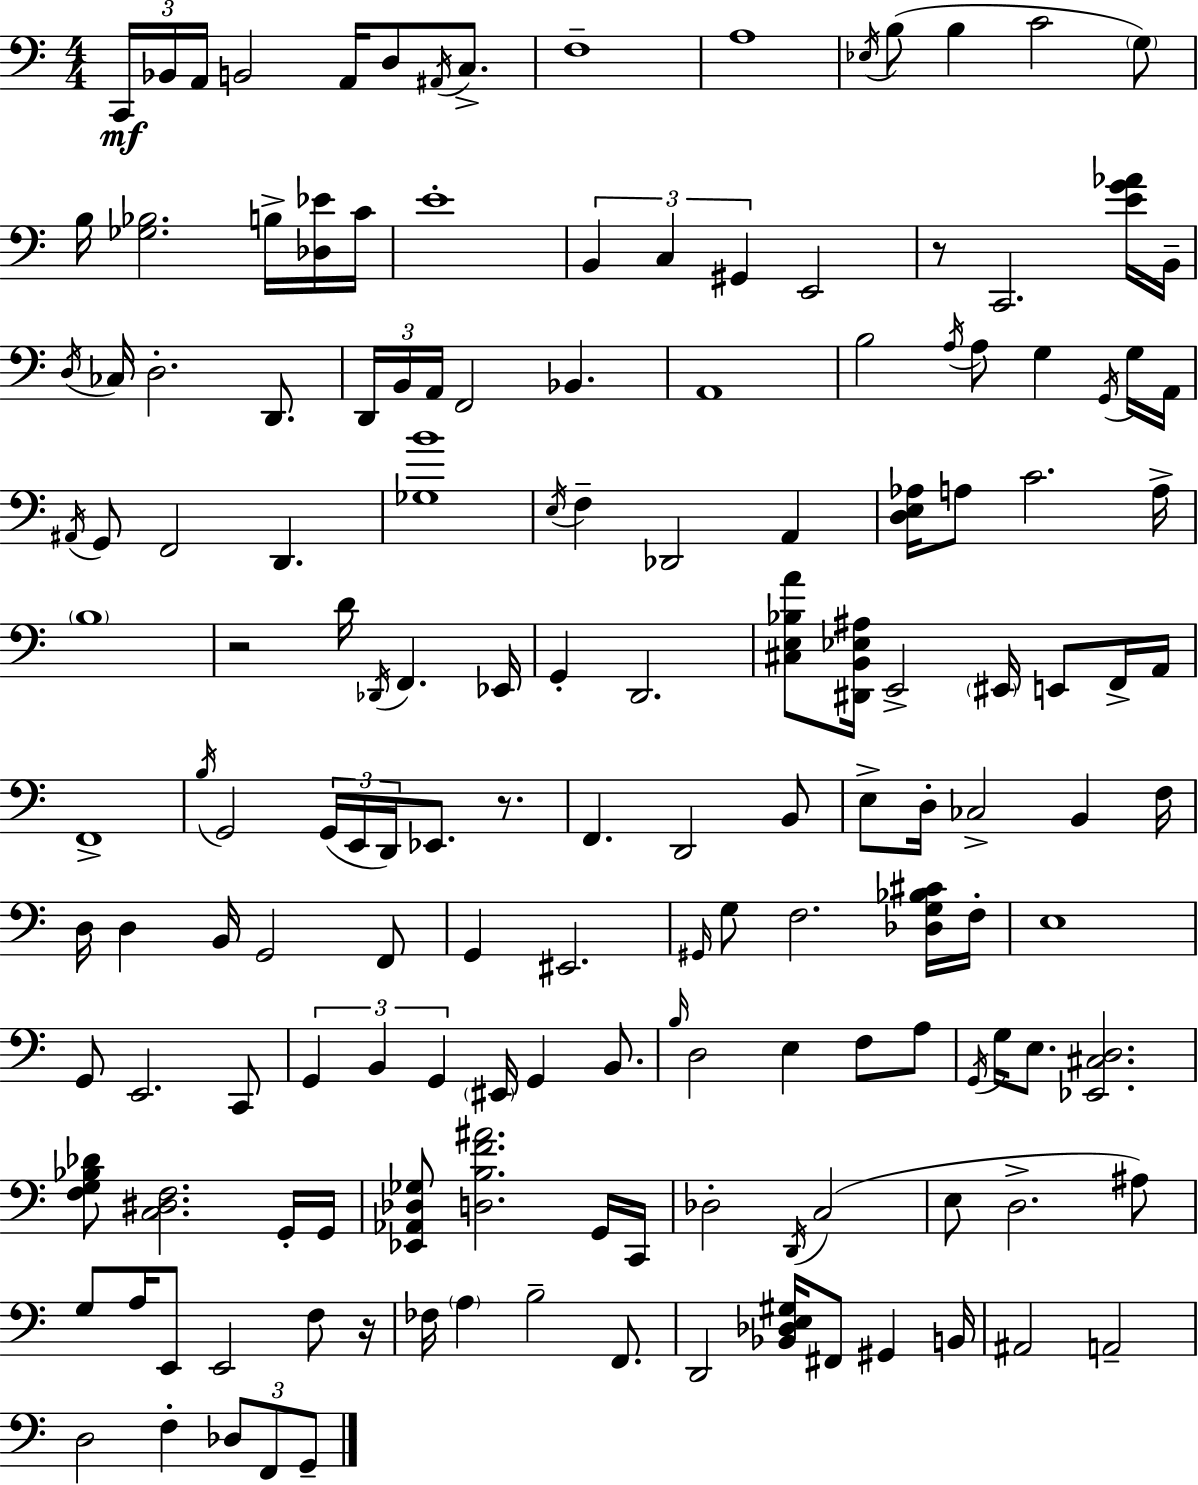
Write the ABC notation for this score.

X:1
T:
M:4/4
L:1/8
K:C clef=bass
(3!mf!C,,/2 _B,,/2 A,,/2 =B,,4 A,,/2 D, {/^A,,/2} !accent!C,3/2 | !tenuto!F,8 | A,8 | {/_E,/2} (B, B,2 C4 G,) |
B,/2 [_G,_B,]6 !accent!=B,/2 [_D,_E]/2 C/2 | .E8 | (3B,,2 C,2 ^G,,2 E,,4 | z C,,6 [EG_A]/2 !tenuto!B,,/2 |
{/D,/2} _C,/2 .D,6 D,,3/2 | (3D,,/2 B,,/2 A,,/2 F,,4 _B,,3 | A,,8 | B,4 {/A,/2} A, G,2 {/G,,/2} G,/2 A,,/2 |
{/^A,,/2} G,, F,,4 D,,3 | [_G,B]8 | {/E,/2} !tenuto!F,2 _D,,4 A,,2 | [D,E,_A,]/2 =A, C6 !accent!=A,/2 |
B,8 | z4 D/2 {/_D,,/2} F,,3 _E,,/2 | .G,,2 D,,6 | [^C,E,_B,A] [^D,,=B,,_E,^A,]/2 !accent!=E,,4 ^E,,/2 =E,, !accent!F,,/2 =A,,/2 |
!accent!F,,8 | {/B,/2} G,,4 (3(G,,/2 E,,/2 D,,/2) _E,,3/2 z3/2 | F,,3 D,,4 B,, | !accent!E, .D,/2 !accent!_C,4 B,,2 F,/2 |
D,/2 D,2 B,,/2 G,,4 F,, | G,,2 ^E,,6 | {^G,,/2} =G, F,6 [_D,=G,_B,^C]/2 .F,/2 | E,8 |
G,, E,,6 C,, | (3G,,2 B,,2 G,,2 ^E,,/2 G,,2 B,,3/2 | {B,/2} D,4 E,2 F, A, | {/G,,/2} G,/2 E,3/2 [_E,,^C,D,]6 |
[F,G,_B,_D] [C,^D,F,]6 .G,,/2 G,,/2 | [_E,,_A,,_D,_G,] [=D,B,F^A]6 =G,,/2 C,,/2 | ._D,4 {/=D,,/2} (C,4 | E, !accent!D,6 ^A,) |
G, A,/2 E,, E,,4 F, z/2 | _F,/2 A,2 !tenuto!B,4 =F,,3/2 | D,,4 [_B,,_D,E,^G,]/2 ^F,, ^G,,2 =B,,/2 | ^A,,4 !tenuto!=A,,4 |
D,4 .F,2 (3_D, F,, !tenuto!G,, |]